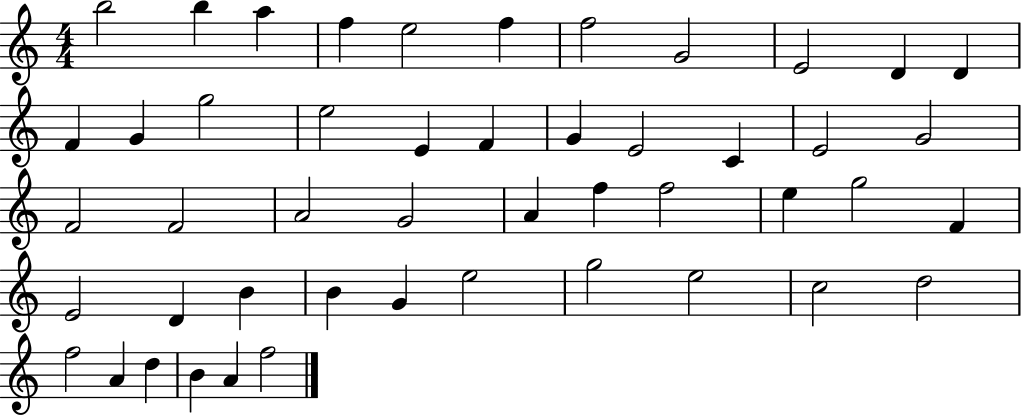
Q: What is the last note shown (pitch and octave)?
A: F5